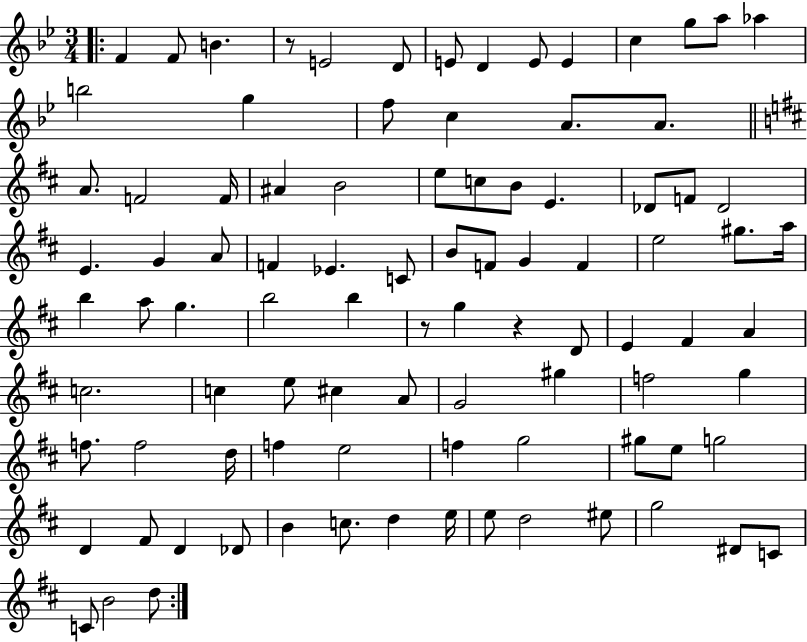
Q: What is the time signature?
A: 3/4